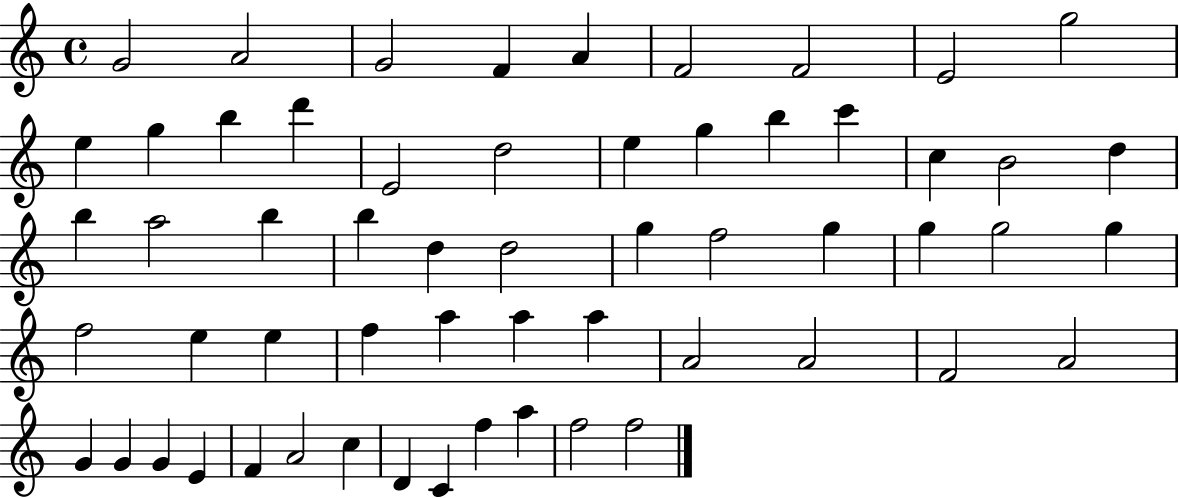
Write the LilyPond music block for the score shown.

{
  \clef treble
  \time 4/4
  \defaultTimeSignature
  \key c \major
  g'2 a'2 | g'2 f'4 a'4 | f'2 f'2 | e'2 g''2 | \break e''4 g''4 b''4 d'''4 | e'2 d''2 | e''4 g''4 b''4 c'''4 | c''4 b'2 d''4 | \break b''4 a''2 b''4 | b''4 d''4 d''2 | g''4 f''2 g''4 | g''4 g''2 g''4 | \break f''2 e''4 e''4 | f''4 a''4 a''4 a''4 | a'2 a'2 | f'2 a'2 | \break g'4 g'4 g'4 e'4 | f'4 a'2 c''4 | d'4 c'4 f''4 a''4 | f''2 f''2 | \break \bar "|."
}